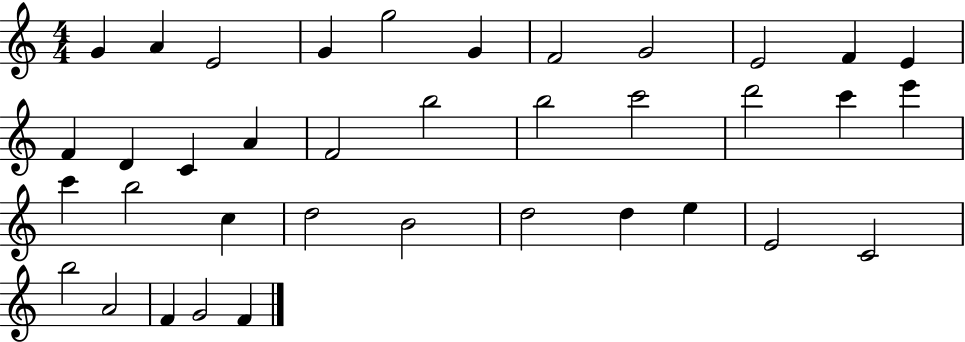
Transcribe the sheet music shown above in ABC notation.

X:1
T:
M:4/4
L:1/8
K:C
G2 A2 E4 | G2 g4 G2 | F4 G4 | E4 F2 E2 |
F2 D2 C2 A2 | F4 b4 | b4 c'4 | d'4 c'2 e'2 |
c'2 b4 c2 | d4 B4 | d4 d2 e2 | E4 C4 |
b4 A4 | F2 G4 F2 |]